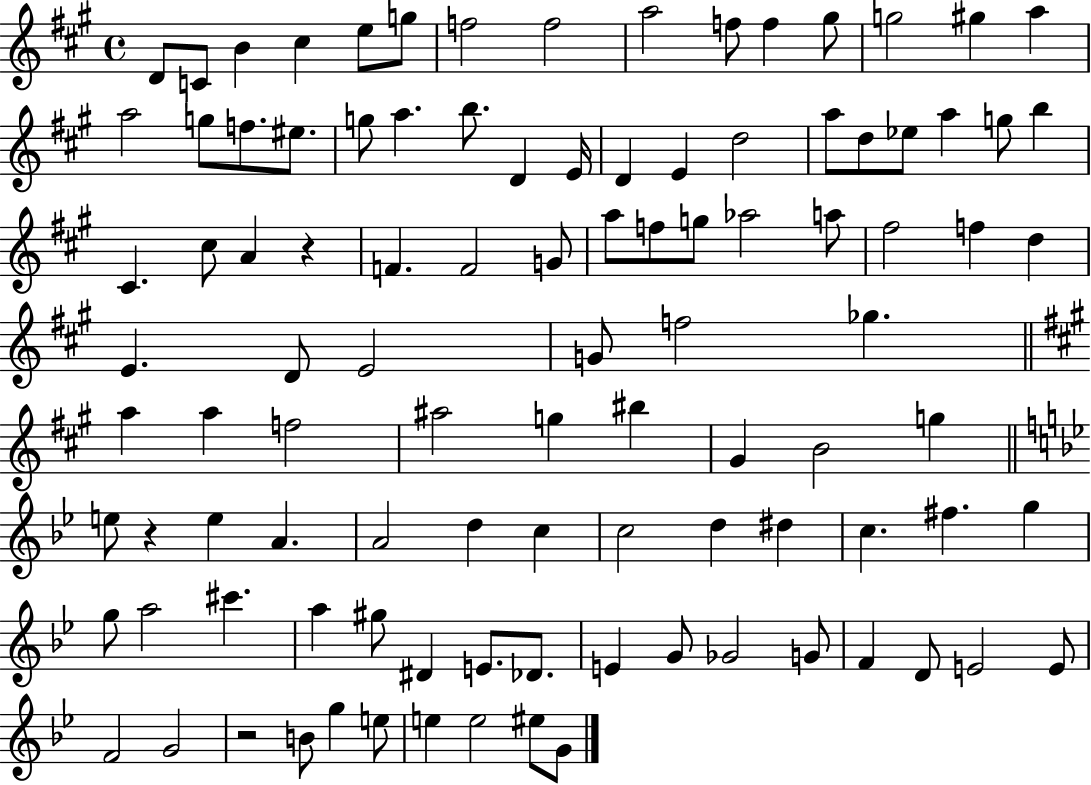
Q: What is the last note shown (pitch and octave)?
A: G4